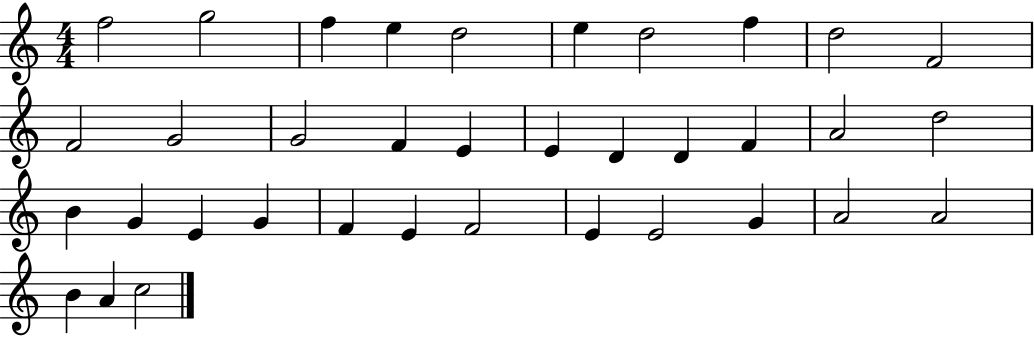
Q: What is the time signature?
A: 4/4